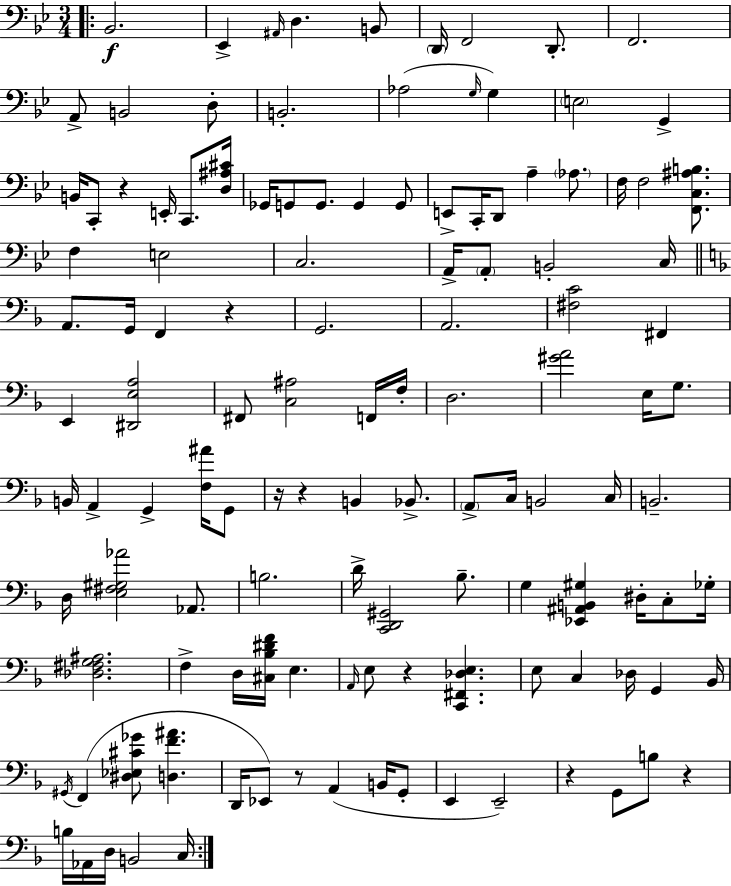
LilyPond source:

{
  \clef bass
  \numericTimeSignature
  \time 3/4
  \key g \minor
  \repeat volta 2 { \bar ".|:" bes,2.\f | ees,4-> \grace { ais,16 } d4. b,8 | \parenthesize d,16 f,2 d,8.-. | f,2. | \break a,8-> b,2 d8-. | b,2.-. | aes2( \grace { g16 } g4) | \parenthesize e2 g,4-> | \break b,16 c,8-. r4 e,16-. c,8. <d ais cis'>16 | ges,16 g,8 g,8. g,4 g,8 | e,8-> c,16-. d,8 a4-- \parenthesize aes8. | f16 f2 <f, c ais b>8. | \break f4 e2 | c2. | a,16-> \parenthesize a,8-. b,2-. c16 | \bar "||" \break \key f \major a,8. g,16 f,4 r4 | g,2. | a,2. | <fis c'>2 fis,4 | \break e,4 <dis, e a>2 | fis,8 <c ais>2 f,16 f16-. | d2. | <gis' a'>2 e16 g8. | \break b,16 a,4-> g,4-> <f ais'>16 g,8 | r16 r4 b,4 bes,8.-> | \parenthesize a,8-> c16 b,2 c16 | b,2.-- | \break d16 <e fis gis aes'>2 aes,8. | b2. | d'16-> <c, d, gis,>2 bes8.-- | g4 <ees, ais, b, gis>4 dis16-. c8-. ges16-. | \break <des fis g ais>2. | f4-> d16 <cis bes dis' f'>16 e4. | \grace { a,16 } e8 r4 <c, fis, des e>4. | e8 c4 des16 g,4 bes,16 | \break \acciaccatura { gis,16 }( f,4 <dis ees cis' ges'>8 <d f' ais'>4. | d,16 ees,8) r8 a,4( b,16 g,8-. | e,4 e,2--) | r4 g,8 b8 r4 | \break b16 aes,16 d16 b,2 c16 | }
}